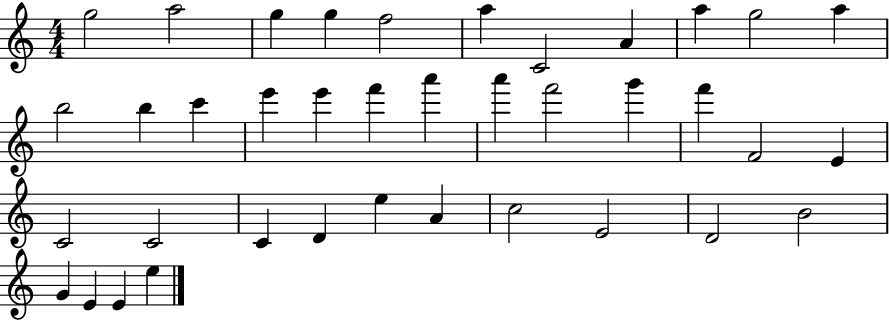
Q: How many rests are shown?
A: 0